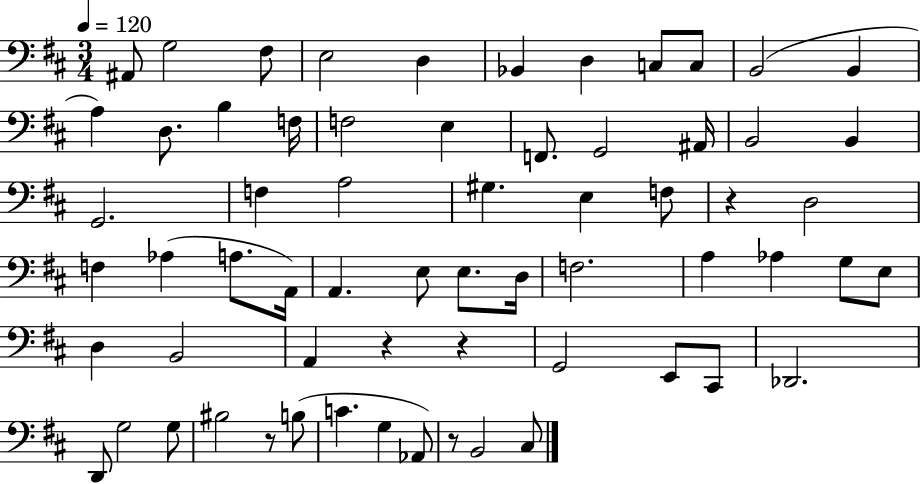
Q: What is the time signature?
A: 3/4